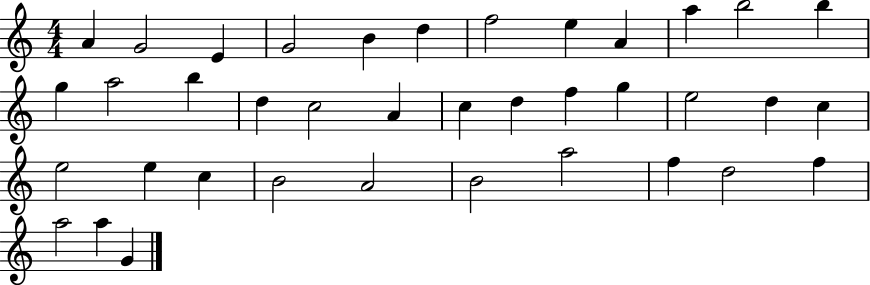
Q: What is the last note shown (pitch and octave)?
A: G4